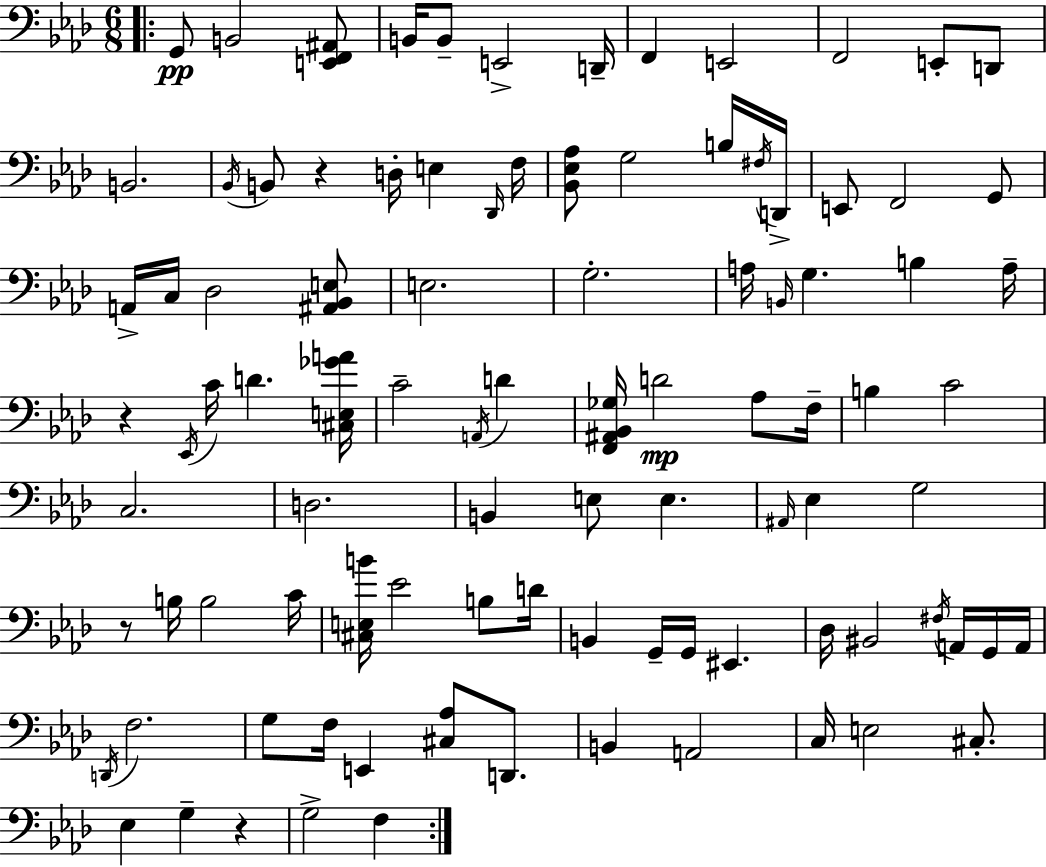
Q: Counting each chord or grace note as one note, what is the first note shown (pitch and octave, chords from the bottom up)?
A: G2